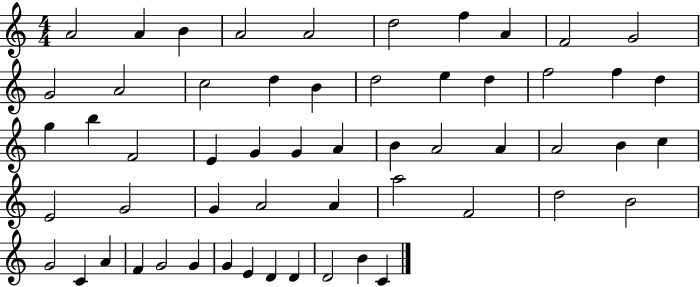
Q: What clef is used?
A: treble